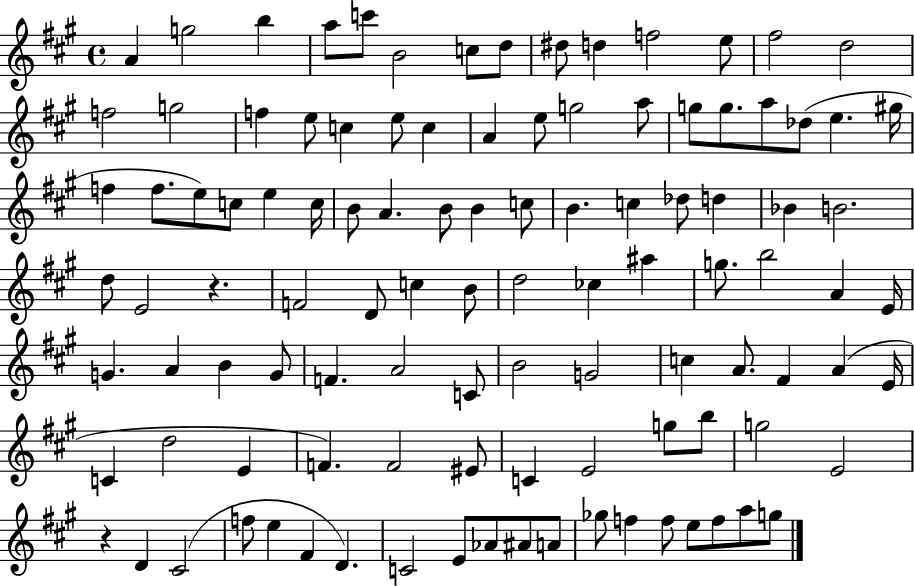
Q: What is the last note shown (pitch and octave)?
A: G5